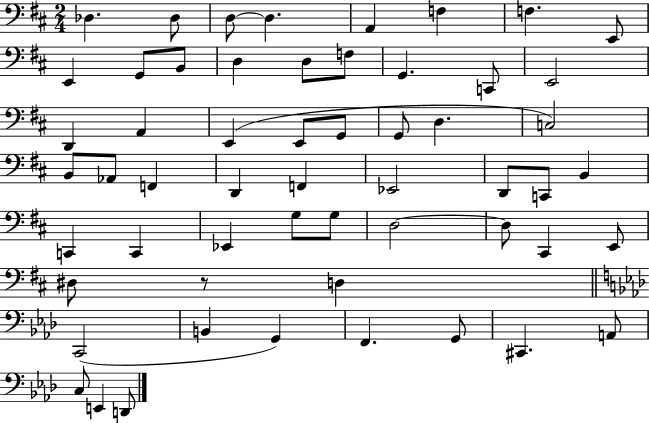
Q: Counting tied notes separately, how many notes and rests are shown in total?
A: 56